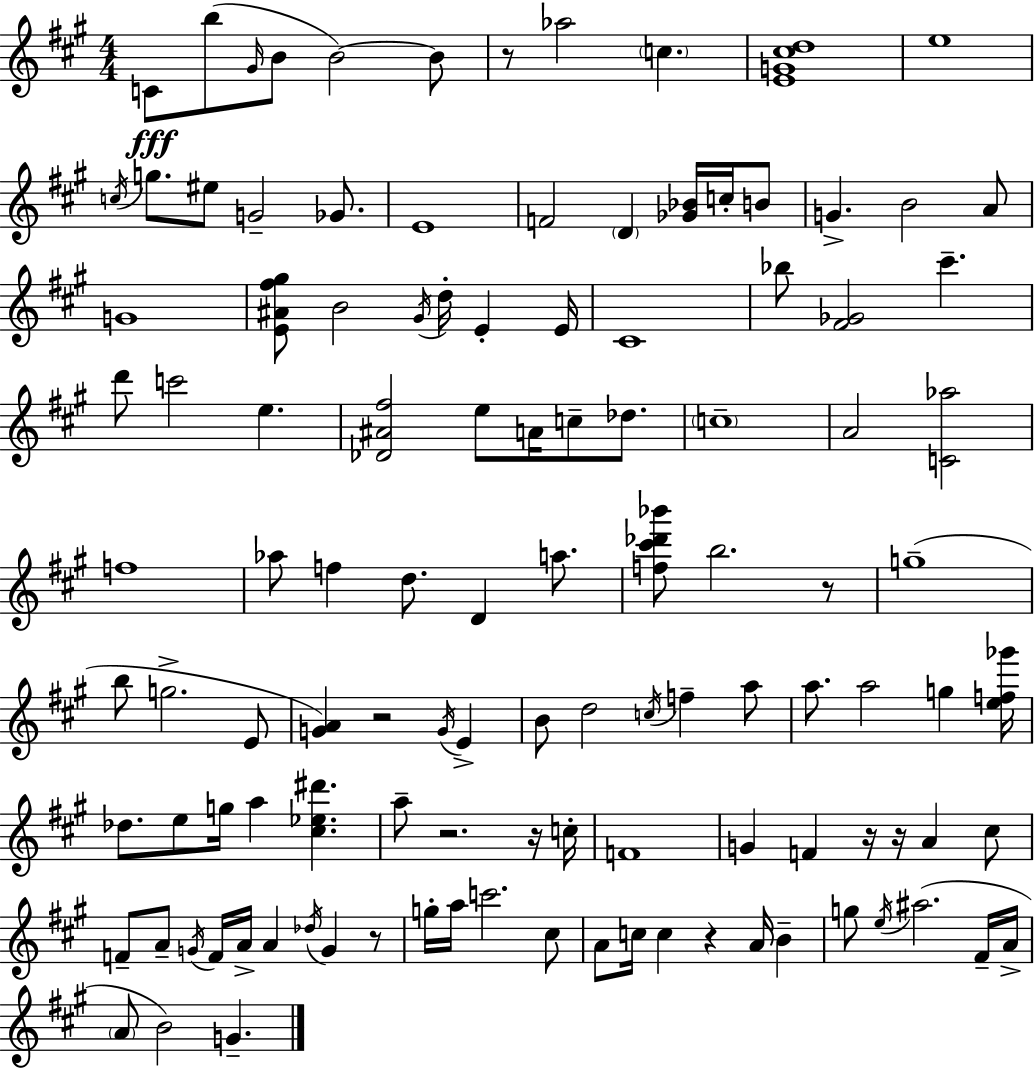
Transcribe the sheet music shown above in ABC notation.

X:1
T:
M:4/4
L:1/8
K:A
!fff!=C (b {G/2} B B4-) B | z _a4 =c3 | [E=Gcd]8 | e8 |
{/=c/2} =g3/2 ^e !tenuto!=G4 _G3/2 | E8 | =F4 D2 [_G_B]/2 .=c/2 =B | !accent!=G3 B4 A |
=G8 | [E^Afg] B4 {/G/2} .d/2 .E2 E/2 | C8 | _b [F_G]4 !tenuto!c'3 |
d' =c'4 e3 | [_D^Af]4 e =A/2 !tenuto!=c _d3/2 | !tenuto!=c8 | A4 [=C_a]4 |
=f8 | _a =f2 d3/2 D2 =a3/2 | [=fc'_d'_b'] =b6 z | (!tenuto!=g8 |
b !accent!=g6 E | [=GA]2) z4 {/=G/2} !accent!E2 | B d4 {/=c/2} !tenuto!=f2 a | a3/2 a4 =g2 [e=f_g']/2 |
_d3/2 e =g/2 a2 [c_e^d']3 | !tenuto!a z6 z/2 .=c/2 | =F8 | =G2 =F2 z/2 z/2 A2 c |
!tenuto!=F !tenuto!A {/=G/2} =F/2 !accent!A/2 A2 {/_d/2} =G2 z | .=g/2 a/2 =c'6 ^c | A =c/2 =c2 z2 A/2 !tenuto!B2 | =g {/e/2} (^a6 !tenuto!F/2 !accent!=A/2 |
A B4) !tenuto!=G3 |]